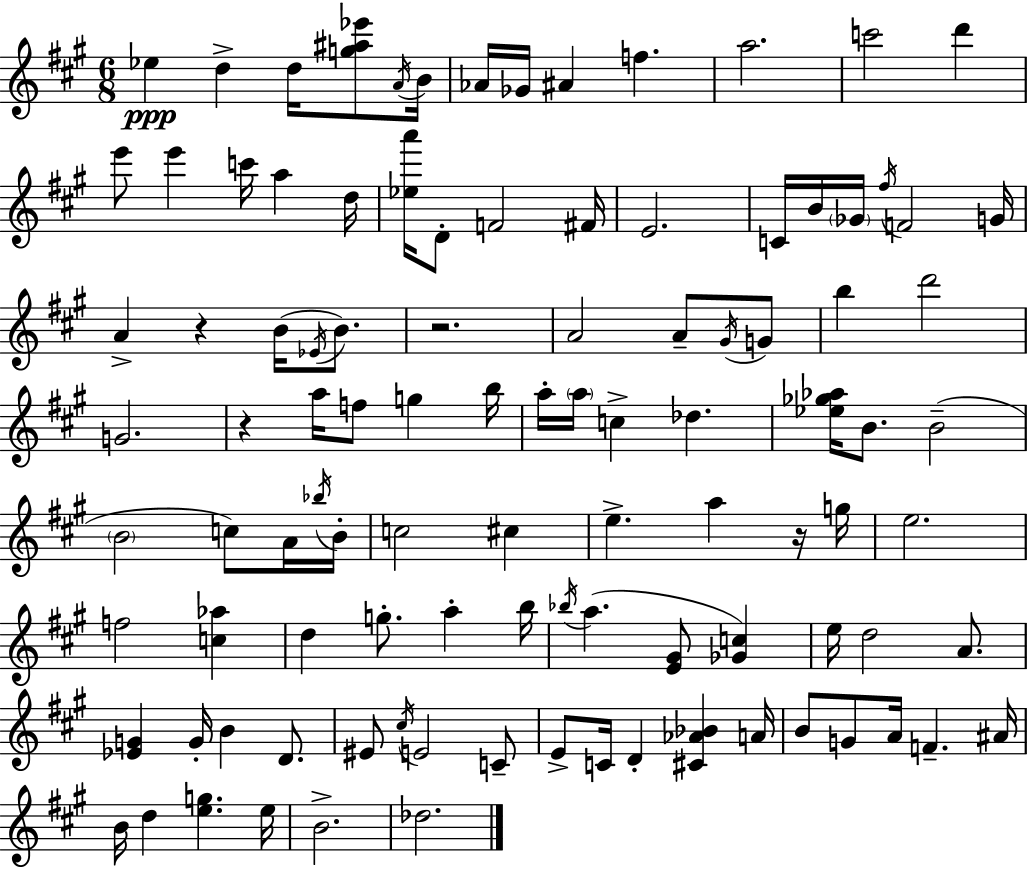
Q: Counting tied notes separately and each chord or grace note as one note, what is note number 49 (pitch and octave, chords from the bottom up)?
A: [Eb5,Gb5,Ab5]